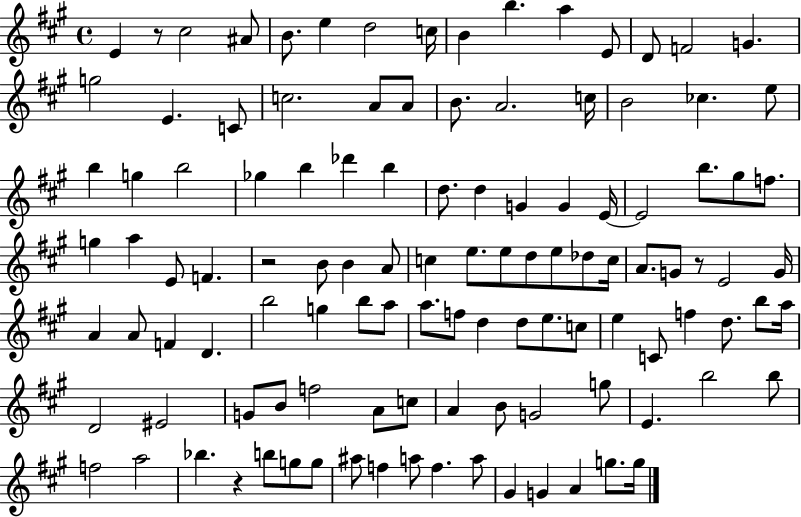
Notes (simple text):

E4/q R/e C#5/h A#4/e B4/e. E5/q D5/h C5/s B4/q B5/q. A5/q E4/e D4/e F4/h G4/q. G5/h E4/q. C4/e C5/h. A4/e A4/e B4/e. A4/h. C5/s B4/h Cb5/q. E5/e B5/q G5/q B5/h Gb5/q B5/q Db6/q B5/q D5/e. D5/q G4/q G4/q E4/s E4/h B5/e. G#5/e F5/e. G5/q A5/q E4/e F4/q. R/h B4/e B4/q A4/e C5/q E5/e. E5/e D5/e E5/e Db5/e C5/s A4/e. G4/e R/e E4/h G4/s A4/q A4/e F4/q D4/q. B5/h G5/q B5/e A5/e A5/e. F5/e D5/q D5/e E5/e. C5/e E5/q C4/e F5/q D5/e. B5/e A5/s D4/h E#4/h G4/e B4/e F5/h A4/e C5/e A4/q B4/e G4/h G5/e E4/q. B5/h B5/e F5/h A5/h Bb5/q. R/q B5/e G5/e G5/e A#5/e F5/q A5/e F5/q. A5/e G#4/q G4/q A4/q G5/e. G5/s